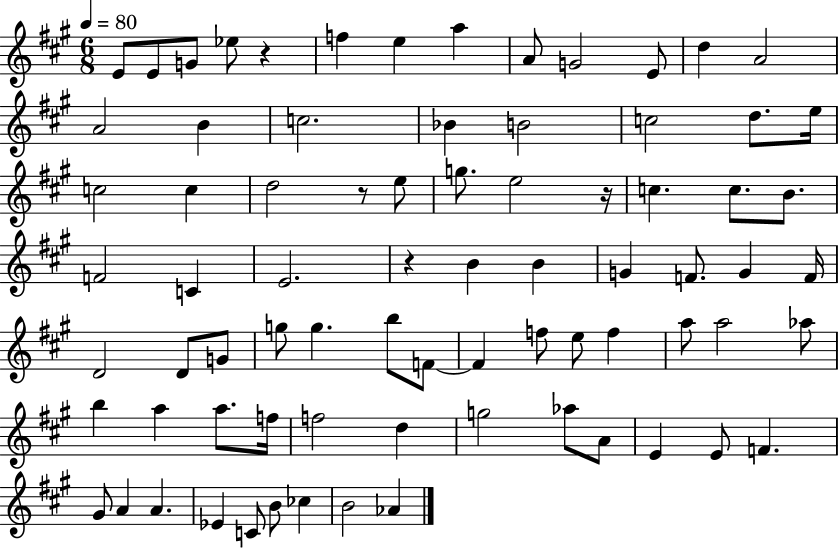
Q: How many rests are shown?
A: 4